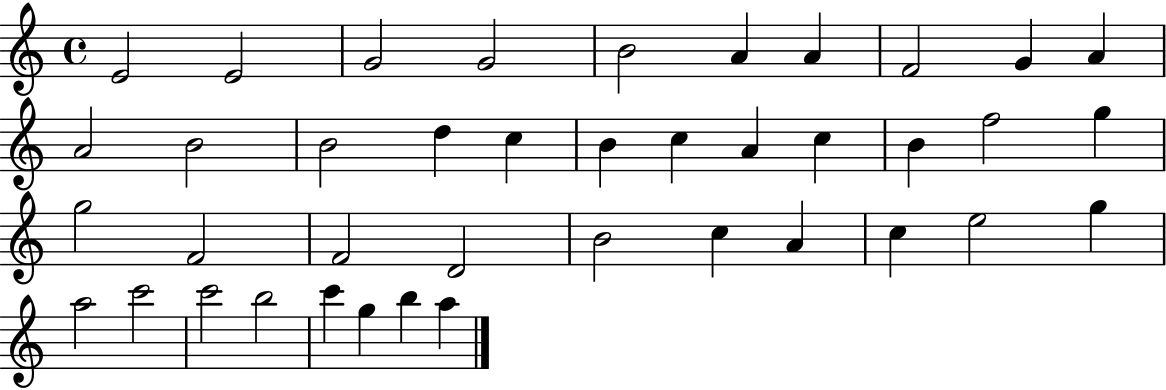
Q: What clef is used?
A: treble